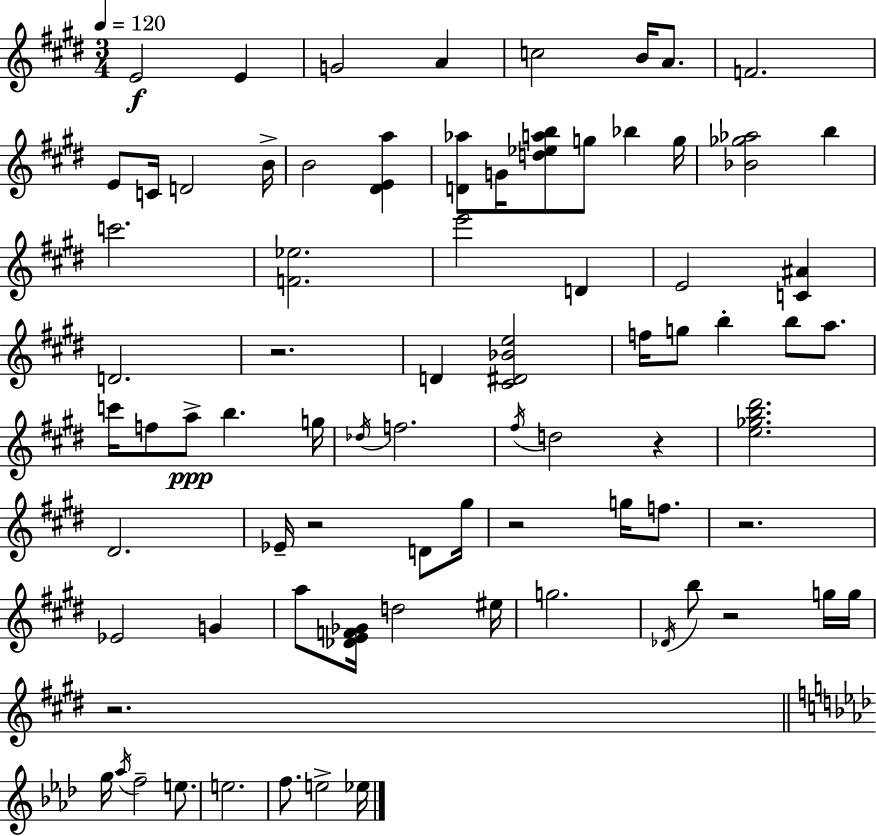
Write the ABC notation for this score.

X:1
T:
M:3/4
L:1/8
Q:1/4=120
K:E
!f!E4 E2 | =G4 A2 | =c4 B/2 A3/2 | =F6 |
E =C/2 =D4 !accent!B/2 | B4 [DEa]2 | [=D_a] =G/2 [=d_e=ab] =g _b2 =g/2 | [_B_g_a]4 =b2 |
=c'6 | [=F_e]6 | e'4 =D2 | E4 [=C^A]2 |
=D6 | z6 | =D2 [C^D_Be]4 | =f/2 =g .b2 b a3/2 |
=c'/2 =f !ppp!!accent!a b3 =g/2 | {/_d/2} =f6 | {/f/2} =d4 z2 | [e_gbd']6 |
D6 | !tenuto!_E/2 z4 =D g/2 | z4 =g/2 =f3/2 | z6 |
_E4 =G2 | a [_DE=F_G]/2 =d4 ^e/2 | =g6 | {/_D/2} b z4 =g/2 =g/2 |
z6 ||
K:Ab
g/2 {/a/2} !tenuto!f4 =e3/2 | =e6 | f3/2 !accent!=e4 _e/2 |]